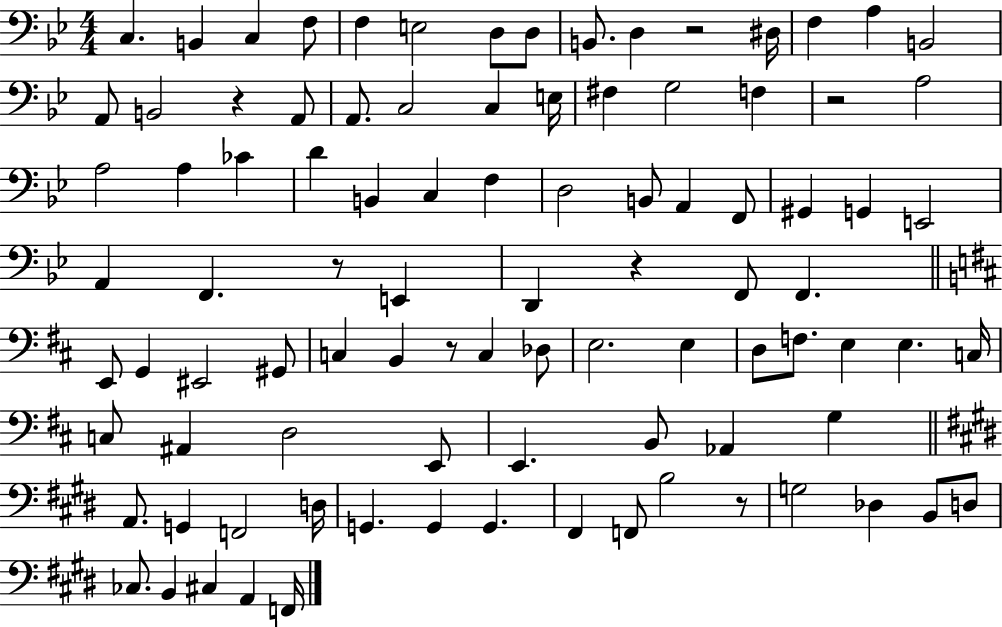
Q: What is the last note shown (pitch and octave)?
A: F2